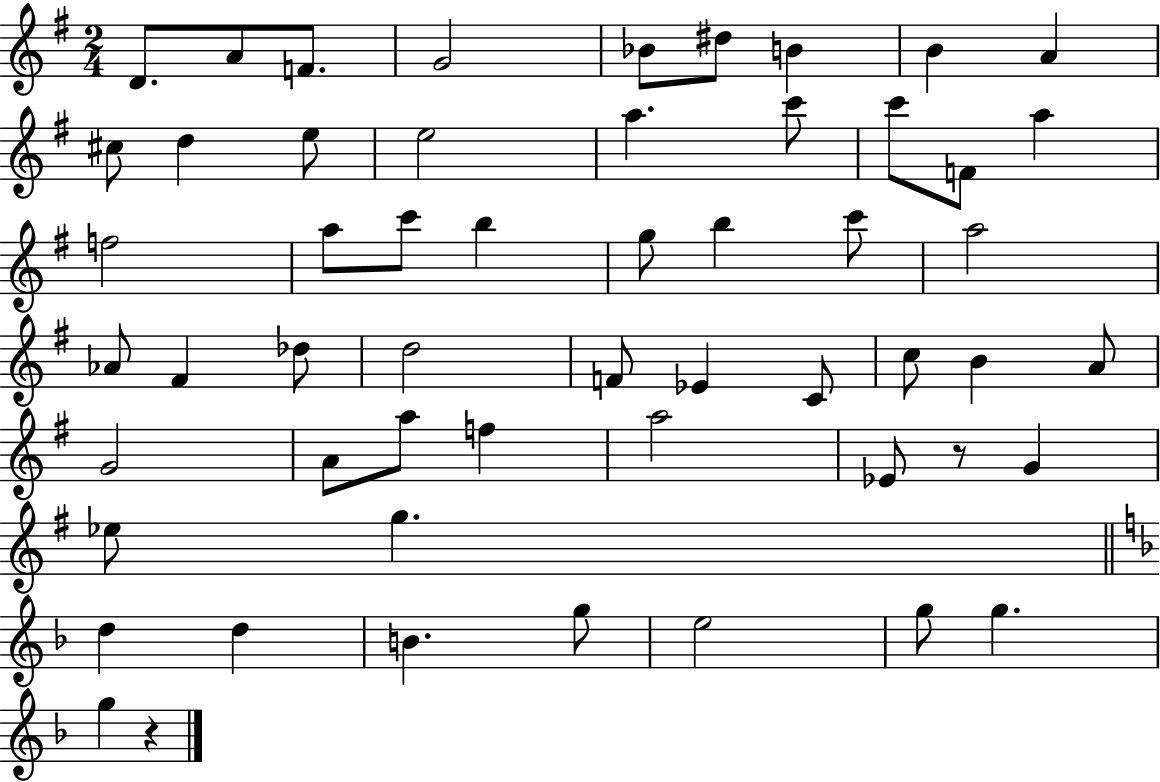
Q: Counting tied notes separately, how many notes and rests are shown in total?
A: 55